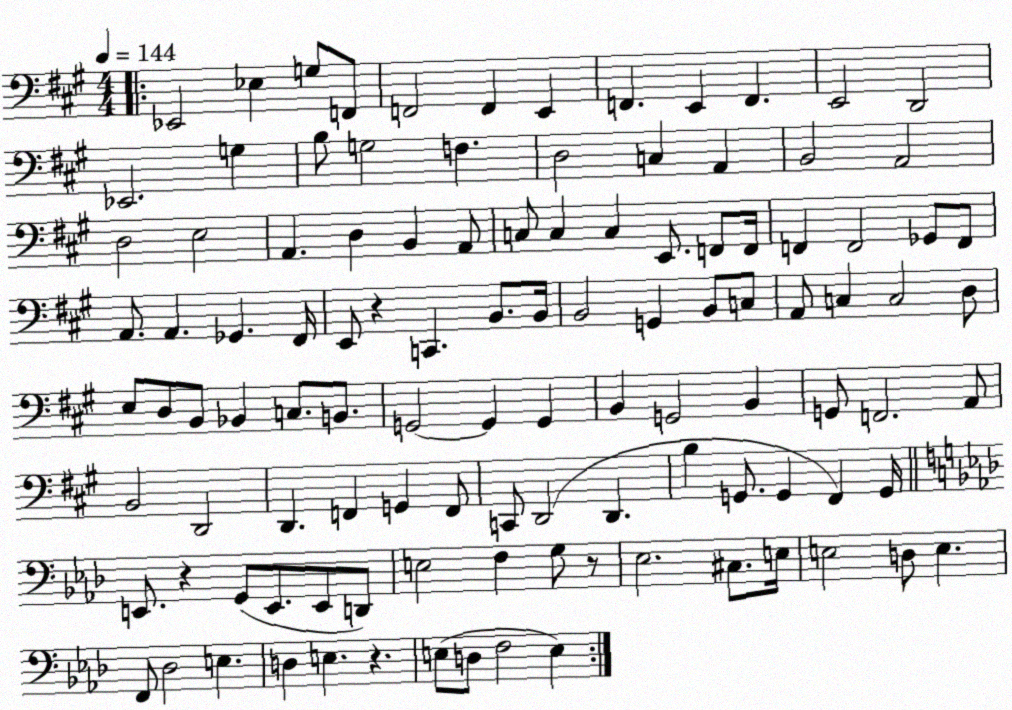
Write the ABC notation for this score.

X:1
T:
M:4/4
L:1/8
Q:1/4=144
K:A clef=bass
|: _E,,4 _E,2 =G, =F,, | =F,,4 =F,,2 E,,2 | =F,,3 E,,2 =F,,3 | E,,4 D,,4 |
_E,,6 =G,2 | B, =G,4 =F,3 | D,4 =C,2 A,,2 | B,,4 A,,4 |
D,4 E,4 | A,,3 D,2 B,,2 A,, | =C, =C,2 =C,2 E,,3/2 =F,, =F,,/2 | =F,,2 =F,,4 _G,, =F,, |
A,,3/2 A,,3 _G,,3 F,,/2 | E,, z2 =C,,3 B,,3/2 B,,/2 | B,,4 =G,,2 B,, =C, | A,, =C,2 =C,4 D, |
E, D, B,, _B,,2 =C,3/2 =B,,3/2 | =G,,4- =G,,2 =G,,2 | B,,2 =G,,4 B,,2 | =G,, =F,,6 A,, |
B,,4 D,,4 | D,,3 =F,,2 =G,,2 =F,, | =C,, (D,,4 D,,3 | B,2 =G,,3/2 =G,,2 F,,2) =G,,/2 ||
K:Fm clef=bass
=E,,3/2 z2 (G,, =E,,3/2 =E,, =D,,) | =E,4 F,2 G, z | E,6 ^C,3/2 =E,/2 | =E,4 =D, =E,3 |
F,, D,4 =E,3 | =D,2 =E,3 z3 | (=E, =D, F,4 =E,2) :|